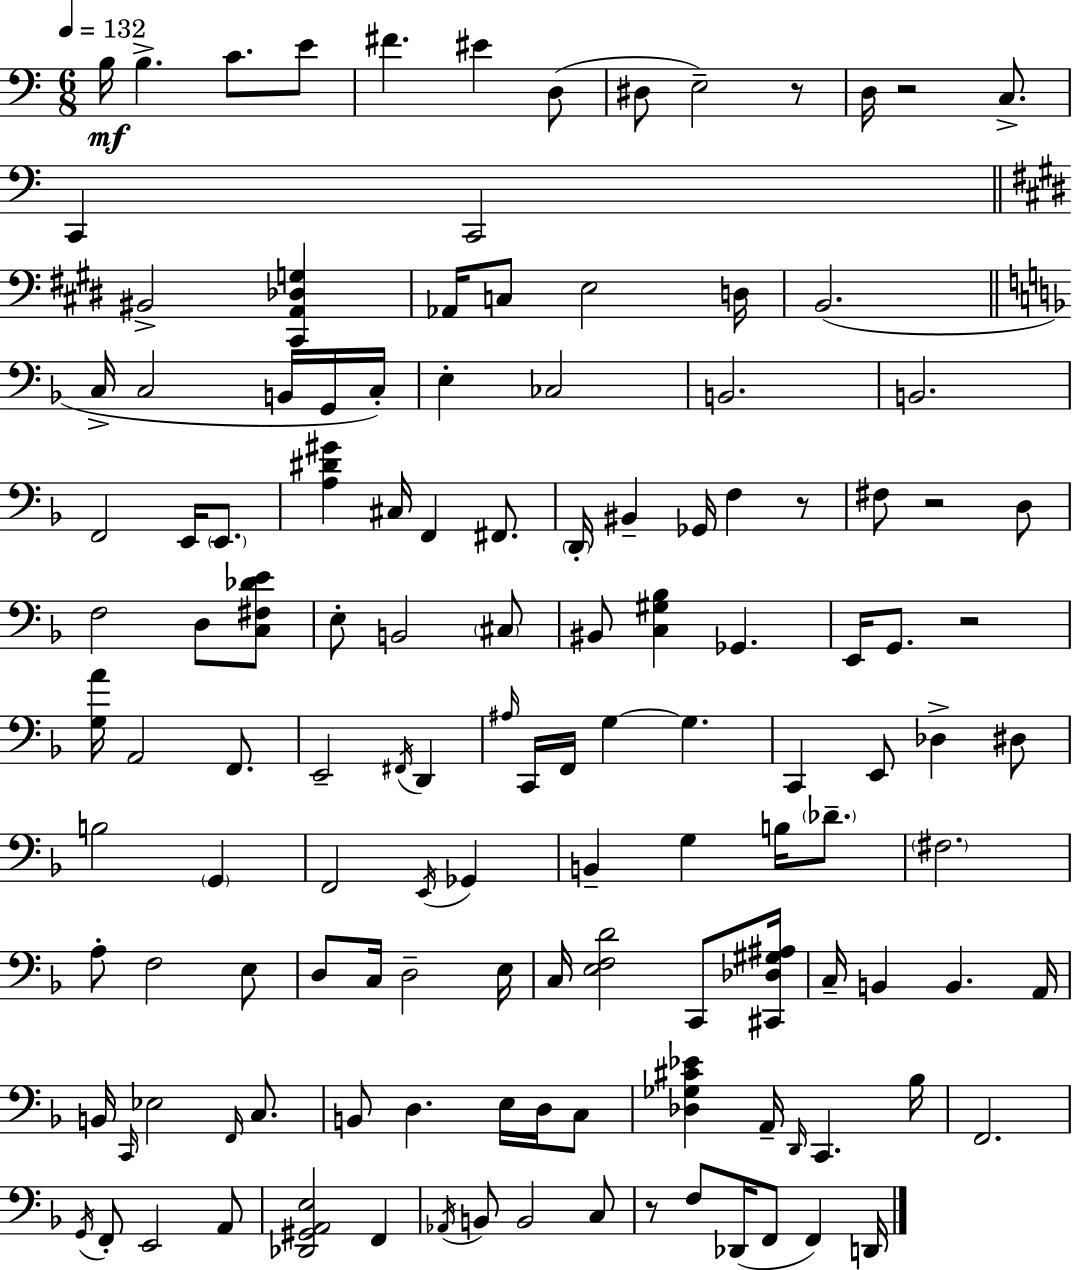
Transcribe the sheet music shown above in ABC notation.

X:1
T:
M:6/8
L:1/8
Q:1/4=132
K:Am clef=bass
!mf!B,/2 !accent!B,3 C3/2 E | ^F3 ^E2 (D, | ^D, !tenuto!E,4) z | D,/2 z4 !accent!C,3/2 |
C,,2 C,,4 ||
K:E clef=bass
!accent!^B,,4 [C,,A,,_D,=G,]2 | _A,,/2 =C, E,4 =D,/2 | (B,,6 ||
K:F clef=bass
!accent!C,/2 C,4 =B,,/2 G,,/2 .C,/2) | .E,2 _C,4 | =B,,6 | =B,,6 |
F,,4 E,,/2 E,,3/2 | [A,^D^G]2 ^C,/2 F,,2 ^F,,3/2 | .D,,/2 !tenuto!^B,,2 _G,,/2 F,2 z | ^F, z4 D, |
F,4 D, [C,^F,_DE] | .E, =B,,4 ^C, | ^B,, [C,^G,_B,]2 _G,,3 | E,,/2 G,,3/2 z4 |
[G,A]/2 A,,4 F,,3/2 | !tenuto!E,,4 {/^F,,/2} D,,2 | {^A,/2} C,,/2 F,,/2 G,2- G,3 | C,,2 E,, !accent!_D,2 ^D, |
=B,4 G,,2 | F,,4 {/E,,/2} _G,,2 | !tenuto!=B,,2 G,2 =B,/2 !tenuto!_D3/2 | ^F,6 |
.A, F,4 E, | D, C,/2 !tenuto!D,4 E,/2 | C,/2 [E,F,D]4 C,, [^C,,_D,^G,^A,]/2 | !tenuto!C,/2 =B,,2 =B,,3 A,,/2 |
=B,,/2 {C,,/2} _E,4 {F,,/2} C,3/2 | =B,, D,3 E,/2 D,/2 C, | [_D,_G,^C_E]2 !tenuto!A,,/2 {=D,,/2} =C,,3 B,/2 | F,,6 |
{/G,,/2} .F,, E,,4 A,, | [_D,,^G,,A,,E,]4 F,,2 | {/_A,,/2} =B,, =B,,4 C, | z F, (_D,,/2 F,, F,,2) =D,,/2 |]